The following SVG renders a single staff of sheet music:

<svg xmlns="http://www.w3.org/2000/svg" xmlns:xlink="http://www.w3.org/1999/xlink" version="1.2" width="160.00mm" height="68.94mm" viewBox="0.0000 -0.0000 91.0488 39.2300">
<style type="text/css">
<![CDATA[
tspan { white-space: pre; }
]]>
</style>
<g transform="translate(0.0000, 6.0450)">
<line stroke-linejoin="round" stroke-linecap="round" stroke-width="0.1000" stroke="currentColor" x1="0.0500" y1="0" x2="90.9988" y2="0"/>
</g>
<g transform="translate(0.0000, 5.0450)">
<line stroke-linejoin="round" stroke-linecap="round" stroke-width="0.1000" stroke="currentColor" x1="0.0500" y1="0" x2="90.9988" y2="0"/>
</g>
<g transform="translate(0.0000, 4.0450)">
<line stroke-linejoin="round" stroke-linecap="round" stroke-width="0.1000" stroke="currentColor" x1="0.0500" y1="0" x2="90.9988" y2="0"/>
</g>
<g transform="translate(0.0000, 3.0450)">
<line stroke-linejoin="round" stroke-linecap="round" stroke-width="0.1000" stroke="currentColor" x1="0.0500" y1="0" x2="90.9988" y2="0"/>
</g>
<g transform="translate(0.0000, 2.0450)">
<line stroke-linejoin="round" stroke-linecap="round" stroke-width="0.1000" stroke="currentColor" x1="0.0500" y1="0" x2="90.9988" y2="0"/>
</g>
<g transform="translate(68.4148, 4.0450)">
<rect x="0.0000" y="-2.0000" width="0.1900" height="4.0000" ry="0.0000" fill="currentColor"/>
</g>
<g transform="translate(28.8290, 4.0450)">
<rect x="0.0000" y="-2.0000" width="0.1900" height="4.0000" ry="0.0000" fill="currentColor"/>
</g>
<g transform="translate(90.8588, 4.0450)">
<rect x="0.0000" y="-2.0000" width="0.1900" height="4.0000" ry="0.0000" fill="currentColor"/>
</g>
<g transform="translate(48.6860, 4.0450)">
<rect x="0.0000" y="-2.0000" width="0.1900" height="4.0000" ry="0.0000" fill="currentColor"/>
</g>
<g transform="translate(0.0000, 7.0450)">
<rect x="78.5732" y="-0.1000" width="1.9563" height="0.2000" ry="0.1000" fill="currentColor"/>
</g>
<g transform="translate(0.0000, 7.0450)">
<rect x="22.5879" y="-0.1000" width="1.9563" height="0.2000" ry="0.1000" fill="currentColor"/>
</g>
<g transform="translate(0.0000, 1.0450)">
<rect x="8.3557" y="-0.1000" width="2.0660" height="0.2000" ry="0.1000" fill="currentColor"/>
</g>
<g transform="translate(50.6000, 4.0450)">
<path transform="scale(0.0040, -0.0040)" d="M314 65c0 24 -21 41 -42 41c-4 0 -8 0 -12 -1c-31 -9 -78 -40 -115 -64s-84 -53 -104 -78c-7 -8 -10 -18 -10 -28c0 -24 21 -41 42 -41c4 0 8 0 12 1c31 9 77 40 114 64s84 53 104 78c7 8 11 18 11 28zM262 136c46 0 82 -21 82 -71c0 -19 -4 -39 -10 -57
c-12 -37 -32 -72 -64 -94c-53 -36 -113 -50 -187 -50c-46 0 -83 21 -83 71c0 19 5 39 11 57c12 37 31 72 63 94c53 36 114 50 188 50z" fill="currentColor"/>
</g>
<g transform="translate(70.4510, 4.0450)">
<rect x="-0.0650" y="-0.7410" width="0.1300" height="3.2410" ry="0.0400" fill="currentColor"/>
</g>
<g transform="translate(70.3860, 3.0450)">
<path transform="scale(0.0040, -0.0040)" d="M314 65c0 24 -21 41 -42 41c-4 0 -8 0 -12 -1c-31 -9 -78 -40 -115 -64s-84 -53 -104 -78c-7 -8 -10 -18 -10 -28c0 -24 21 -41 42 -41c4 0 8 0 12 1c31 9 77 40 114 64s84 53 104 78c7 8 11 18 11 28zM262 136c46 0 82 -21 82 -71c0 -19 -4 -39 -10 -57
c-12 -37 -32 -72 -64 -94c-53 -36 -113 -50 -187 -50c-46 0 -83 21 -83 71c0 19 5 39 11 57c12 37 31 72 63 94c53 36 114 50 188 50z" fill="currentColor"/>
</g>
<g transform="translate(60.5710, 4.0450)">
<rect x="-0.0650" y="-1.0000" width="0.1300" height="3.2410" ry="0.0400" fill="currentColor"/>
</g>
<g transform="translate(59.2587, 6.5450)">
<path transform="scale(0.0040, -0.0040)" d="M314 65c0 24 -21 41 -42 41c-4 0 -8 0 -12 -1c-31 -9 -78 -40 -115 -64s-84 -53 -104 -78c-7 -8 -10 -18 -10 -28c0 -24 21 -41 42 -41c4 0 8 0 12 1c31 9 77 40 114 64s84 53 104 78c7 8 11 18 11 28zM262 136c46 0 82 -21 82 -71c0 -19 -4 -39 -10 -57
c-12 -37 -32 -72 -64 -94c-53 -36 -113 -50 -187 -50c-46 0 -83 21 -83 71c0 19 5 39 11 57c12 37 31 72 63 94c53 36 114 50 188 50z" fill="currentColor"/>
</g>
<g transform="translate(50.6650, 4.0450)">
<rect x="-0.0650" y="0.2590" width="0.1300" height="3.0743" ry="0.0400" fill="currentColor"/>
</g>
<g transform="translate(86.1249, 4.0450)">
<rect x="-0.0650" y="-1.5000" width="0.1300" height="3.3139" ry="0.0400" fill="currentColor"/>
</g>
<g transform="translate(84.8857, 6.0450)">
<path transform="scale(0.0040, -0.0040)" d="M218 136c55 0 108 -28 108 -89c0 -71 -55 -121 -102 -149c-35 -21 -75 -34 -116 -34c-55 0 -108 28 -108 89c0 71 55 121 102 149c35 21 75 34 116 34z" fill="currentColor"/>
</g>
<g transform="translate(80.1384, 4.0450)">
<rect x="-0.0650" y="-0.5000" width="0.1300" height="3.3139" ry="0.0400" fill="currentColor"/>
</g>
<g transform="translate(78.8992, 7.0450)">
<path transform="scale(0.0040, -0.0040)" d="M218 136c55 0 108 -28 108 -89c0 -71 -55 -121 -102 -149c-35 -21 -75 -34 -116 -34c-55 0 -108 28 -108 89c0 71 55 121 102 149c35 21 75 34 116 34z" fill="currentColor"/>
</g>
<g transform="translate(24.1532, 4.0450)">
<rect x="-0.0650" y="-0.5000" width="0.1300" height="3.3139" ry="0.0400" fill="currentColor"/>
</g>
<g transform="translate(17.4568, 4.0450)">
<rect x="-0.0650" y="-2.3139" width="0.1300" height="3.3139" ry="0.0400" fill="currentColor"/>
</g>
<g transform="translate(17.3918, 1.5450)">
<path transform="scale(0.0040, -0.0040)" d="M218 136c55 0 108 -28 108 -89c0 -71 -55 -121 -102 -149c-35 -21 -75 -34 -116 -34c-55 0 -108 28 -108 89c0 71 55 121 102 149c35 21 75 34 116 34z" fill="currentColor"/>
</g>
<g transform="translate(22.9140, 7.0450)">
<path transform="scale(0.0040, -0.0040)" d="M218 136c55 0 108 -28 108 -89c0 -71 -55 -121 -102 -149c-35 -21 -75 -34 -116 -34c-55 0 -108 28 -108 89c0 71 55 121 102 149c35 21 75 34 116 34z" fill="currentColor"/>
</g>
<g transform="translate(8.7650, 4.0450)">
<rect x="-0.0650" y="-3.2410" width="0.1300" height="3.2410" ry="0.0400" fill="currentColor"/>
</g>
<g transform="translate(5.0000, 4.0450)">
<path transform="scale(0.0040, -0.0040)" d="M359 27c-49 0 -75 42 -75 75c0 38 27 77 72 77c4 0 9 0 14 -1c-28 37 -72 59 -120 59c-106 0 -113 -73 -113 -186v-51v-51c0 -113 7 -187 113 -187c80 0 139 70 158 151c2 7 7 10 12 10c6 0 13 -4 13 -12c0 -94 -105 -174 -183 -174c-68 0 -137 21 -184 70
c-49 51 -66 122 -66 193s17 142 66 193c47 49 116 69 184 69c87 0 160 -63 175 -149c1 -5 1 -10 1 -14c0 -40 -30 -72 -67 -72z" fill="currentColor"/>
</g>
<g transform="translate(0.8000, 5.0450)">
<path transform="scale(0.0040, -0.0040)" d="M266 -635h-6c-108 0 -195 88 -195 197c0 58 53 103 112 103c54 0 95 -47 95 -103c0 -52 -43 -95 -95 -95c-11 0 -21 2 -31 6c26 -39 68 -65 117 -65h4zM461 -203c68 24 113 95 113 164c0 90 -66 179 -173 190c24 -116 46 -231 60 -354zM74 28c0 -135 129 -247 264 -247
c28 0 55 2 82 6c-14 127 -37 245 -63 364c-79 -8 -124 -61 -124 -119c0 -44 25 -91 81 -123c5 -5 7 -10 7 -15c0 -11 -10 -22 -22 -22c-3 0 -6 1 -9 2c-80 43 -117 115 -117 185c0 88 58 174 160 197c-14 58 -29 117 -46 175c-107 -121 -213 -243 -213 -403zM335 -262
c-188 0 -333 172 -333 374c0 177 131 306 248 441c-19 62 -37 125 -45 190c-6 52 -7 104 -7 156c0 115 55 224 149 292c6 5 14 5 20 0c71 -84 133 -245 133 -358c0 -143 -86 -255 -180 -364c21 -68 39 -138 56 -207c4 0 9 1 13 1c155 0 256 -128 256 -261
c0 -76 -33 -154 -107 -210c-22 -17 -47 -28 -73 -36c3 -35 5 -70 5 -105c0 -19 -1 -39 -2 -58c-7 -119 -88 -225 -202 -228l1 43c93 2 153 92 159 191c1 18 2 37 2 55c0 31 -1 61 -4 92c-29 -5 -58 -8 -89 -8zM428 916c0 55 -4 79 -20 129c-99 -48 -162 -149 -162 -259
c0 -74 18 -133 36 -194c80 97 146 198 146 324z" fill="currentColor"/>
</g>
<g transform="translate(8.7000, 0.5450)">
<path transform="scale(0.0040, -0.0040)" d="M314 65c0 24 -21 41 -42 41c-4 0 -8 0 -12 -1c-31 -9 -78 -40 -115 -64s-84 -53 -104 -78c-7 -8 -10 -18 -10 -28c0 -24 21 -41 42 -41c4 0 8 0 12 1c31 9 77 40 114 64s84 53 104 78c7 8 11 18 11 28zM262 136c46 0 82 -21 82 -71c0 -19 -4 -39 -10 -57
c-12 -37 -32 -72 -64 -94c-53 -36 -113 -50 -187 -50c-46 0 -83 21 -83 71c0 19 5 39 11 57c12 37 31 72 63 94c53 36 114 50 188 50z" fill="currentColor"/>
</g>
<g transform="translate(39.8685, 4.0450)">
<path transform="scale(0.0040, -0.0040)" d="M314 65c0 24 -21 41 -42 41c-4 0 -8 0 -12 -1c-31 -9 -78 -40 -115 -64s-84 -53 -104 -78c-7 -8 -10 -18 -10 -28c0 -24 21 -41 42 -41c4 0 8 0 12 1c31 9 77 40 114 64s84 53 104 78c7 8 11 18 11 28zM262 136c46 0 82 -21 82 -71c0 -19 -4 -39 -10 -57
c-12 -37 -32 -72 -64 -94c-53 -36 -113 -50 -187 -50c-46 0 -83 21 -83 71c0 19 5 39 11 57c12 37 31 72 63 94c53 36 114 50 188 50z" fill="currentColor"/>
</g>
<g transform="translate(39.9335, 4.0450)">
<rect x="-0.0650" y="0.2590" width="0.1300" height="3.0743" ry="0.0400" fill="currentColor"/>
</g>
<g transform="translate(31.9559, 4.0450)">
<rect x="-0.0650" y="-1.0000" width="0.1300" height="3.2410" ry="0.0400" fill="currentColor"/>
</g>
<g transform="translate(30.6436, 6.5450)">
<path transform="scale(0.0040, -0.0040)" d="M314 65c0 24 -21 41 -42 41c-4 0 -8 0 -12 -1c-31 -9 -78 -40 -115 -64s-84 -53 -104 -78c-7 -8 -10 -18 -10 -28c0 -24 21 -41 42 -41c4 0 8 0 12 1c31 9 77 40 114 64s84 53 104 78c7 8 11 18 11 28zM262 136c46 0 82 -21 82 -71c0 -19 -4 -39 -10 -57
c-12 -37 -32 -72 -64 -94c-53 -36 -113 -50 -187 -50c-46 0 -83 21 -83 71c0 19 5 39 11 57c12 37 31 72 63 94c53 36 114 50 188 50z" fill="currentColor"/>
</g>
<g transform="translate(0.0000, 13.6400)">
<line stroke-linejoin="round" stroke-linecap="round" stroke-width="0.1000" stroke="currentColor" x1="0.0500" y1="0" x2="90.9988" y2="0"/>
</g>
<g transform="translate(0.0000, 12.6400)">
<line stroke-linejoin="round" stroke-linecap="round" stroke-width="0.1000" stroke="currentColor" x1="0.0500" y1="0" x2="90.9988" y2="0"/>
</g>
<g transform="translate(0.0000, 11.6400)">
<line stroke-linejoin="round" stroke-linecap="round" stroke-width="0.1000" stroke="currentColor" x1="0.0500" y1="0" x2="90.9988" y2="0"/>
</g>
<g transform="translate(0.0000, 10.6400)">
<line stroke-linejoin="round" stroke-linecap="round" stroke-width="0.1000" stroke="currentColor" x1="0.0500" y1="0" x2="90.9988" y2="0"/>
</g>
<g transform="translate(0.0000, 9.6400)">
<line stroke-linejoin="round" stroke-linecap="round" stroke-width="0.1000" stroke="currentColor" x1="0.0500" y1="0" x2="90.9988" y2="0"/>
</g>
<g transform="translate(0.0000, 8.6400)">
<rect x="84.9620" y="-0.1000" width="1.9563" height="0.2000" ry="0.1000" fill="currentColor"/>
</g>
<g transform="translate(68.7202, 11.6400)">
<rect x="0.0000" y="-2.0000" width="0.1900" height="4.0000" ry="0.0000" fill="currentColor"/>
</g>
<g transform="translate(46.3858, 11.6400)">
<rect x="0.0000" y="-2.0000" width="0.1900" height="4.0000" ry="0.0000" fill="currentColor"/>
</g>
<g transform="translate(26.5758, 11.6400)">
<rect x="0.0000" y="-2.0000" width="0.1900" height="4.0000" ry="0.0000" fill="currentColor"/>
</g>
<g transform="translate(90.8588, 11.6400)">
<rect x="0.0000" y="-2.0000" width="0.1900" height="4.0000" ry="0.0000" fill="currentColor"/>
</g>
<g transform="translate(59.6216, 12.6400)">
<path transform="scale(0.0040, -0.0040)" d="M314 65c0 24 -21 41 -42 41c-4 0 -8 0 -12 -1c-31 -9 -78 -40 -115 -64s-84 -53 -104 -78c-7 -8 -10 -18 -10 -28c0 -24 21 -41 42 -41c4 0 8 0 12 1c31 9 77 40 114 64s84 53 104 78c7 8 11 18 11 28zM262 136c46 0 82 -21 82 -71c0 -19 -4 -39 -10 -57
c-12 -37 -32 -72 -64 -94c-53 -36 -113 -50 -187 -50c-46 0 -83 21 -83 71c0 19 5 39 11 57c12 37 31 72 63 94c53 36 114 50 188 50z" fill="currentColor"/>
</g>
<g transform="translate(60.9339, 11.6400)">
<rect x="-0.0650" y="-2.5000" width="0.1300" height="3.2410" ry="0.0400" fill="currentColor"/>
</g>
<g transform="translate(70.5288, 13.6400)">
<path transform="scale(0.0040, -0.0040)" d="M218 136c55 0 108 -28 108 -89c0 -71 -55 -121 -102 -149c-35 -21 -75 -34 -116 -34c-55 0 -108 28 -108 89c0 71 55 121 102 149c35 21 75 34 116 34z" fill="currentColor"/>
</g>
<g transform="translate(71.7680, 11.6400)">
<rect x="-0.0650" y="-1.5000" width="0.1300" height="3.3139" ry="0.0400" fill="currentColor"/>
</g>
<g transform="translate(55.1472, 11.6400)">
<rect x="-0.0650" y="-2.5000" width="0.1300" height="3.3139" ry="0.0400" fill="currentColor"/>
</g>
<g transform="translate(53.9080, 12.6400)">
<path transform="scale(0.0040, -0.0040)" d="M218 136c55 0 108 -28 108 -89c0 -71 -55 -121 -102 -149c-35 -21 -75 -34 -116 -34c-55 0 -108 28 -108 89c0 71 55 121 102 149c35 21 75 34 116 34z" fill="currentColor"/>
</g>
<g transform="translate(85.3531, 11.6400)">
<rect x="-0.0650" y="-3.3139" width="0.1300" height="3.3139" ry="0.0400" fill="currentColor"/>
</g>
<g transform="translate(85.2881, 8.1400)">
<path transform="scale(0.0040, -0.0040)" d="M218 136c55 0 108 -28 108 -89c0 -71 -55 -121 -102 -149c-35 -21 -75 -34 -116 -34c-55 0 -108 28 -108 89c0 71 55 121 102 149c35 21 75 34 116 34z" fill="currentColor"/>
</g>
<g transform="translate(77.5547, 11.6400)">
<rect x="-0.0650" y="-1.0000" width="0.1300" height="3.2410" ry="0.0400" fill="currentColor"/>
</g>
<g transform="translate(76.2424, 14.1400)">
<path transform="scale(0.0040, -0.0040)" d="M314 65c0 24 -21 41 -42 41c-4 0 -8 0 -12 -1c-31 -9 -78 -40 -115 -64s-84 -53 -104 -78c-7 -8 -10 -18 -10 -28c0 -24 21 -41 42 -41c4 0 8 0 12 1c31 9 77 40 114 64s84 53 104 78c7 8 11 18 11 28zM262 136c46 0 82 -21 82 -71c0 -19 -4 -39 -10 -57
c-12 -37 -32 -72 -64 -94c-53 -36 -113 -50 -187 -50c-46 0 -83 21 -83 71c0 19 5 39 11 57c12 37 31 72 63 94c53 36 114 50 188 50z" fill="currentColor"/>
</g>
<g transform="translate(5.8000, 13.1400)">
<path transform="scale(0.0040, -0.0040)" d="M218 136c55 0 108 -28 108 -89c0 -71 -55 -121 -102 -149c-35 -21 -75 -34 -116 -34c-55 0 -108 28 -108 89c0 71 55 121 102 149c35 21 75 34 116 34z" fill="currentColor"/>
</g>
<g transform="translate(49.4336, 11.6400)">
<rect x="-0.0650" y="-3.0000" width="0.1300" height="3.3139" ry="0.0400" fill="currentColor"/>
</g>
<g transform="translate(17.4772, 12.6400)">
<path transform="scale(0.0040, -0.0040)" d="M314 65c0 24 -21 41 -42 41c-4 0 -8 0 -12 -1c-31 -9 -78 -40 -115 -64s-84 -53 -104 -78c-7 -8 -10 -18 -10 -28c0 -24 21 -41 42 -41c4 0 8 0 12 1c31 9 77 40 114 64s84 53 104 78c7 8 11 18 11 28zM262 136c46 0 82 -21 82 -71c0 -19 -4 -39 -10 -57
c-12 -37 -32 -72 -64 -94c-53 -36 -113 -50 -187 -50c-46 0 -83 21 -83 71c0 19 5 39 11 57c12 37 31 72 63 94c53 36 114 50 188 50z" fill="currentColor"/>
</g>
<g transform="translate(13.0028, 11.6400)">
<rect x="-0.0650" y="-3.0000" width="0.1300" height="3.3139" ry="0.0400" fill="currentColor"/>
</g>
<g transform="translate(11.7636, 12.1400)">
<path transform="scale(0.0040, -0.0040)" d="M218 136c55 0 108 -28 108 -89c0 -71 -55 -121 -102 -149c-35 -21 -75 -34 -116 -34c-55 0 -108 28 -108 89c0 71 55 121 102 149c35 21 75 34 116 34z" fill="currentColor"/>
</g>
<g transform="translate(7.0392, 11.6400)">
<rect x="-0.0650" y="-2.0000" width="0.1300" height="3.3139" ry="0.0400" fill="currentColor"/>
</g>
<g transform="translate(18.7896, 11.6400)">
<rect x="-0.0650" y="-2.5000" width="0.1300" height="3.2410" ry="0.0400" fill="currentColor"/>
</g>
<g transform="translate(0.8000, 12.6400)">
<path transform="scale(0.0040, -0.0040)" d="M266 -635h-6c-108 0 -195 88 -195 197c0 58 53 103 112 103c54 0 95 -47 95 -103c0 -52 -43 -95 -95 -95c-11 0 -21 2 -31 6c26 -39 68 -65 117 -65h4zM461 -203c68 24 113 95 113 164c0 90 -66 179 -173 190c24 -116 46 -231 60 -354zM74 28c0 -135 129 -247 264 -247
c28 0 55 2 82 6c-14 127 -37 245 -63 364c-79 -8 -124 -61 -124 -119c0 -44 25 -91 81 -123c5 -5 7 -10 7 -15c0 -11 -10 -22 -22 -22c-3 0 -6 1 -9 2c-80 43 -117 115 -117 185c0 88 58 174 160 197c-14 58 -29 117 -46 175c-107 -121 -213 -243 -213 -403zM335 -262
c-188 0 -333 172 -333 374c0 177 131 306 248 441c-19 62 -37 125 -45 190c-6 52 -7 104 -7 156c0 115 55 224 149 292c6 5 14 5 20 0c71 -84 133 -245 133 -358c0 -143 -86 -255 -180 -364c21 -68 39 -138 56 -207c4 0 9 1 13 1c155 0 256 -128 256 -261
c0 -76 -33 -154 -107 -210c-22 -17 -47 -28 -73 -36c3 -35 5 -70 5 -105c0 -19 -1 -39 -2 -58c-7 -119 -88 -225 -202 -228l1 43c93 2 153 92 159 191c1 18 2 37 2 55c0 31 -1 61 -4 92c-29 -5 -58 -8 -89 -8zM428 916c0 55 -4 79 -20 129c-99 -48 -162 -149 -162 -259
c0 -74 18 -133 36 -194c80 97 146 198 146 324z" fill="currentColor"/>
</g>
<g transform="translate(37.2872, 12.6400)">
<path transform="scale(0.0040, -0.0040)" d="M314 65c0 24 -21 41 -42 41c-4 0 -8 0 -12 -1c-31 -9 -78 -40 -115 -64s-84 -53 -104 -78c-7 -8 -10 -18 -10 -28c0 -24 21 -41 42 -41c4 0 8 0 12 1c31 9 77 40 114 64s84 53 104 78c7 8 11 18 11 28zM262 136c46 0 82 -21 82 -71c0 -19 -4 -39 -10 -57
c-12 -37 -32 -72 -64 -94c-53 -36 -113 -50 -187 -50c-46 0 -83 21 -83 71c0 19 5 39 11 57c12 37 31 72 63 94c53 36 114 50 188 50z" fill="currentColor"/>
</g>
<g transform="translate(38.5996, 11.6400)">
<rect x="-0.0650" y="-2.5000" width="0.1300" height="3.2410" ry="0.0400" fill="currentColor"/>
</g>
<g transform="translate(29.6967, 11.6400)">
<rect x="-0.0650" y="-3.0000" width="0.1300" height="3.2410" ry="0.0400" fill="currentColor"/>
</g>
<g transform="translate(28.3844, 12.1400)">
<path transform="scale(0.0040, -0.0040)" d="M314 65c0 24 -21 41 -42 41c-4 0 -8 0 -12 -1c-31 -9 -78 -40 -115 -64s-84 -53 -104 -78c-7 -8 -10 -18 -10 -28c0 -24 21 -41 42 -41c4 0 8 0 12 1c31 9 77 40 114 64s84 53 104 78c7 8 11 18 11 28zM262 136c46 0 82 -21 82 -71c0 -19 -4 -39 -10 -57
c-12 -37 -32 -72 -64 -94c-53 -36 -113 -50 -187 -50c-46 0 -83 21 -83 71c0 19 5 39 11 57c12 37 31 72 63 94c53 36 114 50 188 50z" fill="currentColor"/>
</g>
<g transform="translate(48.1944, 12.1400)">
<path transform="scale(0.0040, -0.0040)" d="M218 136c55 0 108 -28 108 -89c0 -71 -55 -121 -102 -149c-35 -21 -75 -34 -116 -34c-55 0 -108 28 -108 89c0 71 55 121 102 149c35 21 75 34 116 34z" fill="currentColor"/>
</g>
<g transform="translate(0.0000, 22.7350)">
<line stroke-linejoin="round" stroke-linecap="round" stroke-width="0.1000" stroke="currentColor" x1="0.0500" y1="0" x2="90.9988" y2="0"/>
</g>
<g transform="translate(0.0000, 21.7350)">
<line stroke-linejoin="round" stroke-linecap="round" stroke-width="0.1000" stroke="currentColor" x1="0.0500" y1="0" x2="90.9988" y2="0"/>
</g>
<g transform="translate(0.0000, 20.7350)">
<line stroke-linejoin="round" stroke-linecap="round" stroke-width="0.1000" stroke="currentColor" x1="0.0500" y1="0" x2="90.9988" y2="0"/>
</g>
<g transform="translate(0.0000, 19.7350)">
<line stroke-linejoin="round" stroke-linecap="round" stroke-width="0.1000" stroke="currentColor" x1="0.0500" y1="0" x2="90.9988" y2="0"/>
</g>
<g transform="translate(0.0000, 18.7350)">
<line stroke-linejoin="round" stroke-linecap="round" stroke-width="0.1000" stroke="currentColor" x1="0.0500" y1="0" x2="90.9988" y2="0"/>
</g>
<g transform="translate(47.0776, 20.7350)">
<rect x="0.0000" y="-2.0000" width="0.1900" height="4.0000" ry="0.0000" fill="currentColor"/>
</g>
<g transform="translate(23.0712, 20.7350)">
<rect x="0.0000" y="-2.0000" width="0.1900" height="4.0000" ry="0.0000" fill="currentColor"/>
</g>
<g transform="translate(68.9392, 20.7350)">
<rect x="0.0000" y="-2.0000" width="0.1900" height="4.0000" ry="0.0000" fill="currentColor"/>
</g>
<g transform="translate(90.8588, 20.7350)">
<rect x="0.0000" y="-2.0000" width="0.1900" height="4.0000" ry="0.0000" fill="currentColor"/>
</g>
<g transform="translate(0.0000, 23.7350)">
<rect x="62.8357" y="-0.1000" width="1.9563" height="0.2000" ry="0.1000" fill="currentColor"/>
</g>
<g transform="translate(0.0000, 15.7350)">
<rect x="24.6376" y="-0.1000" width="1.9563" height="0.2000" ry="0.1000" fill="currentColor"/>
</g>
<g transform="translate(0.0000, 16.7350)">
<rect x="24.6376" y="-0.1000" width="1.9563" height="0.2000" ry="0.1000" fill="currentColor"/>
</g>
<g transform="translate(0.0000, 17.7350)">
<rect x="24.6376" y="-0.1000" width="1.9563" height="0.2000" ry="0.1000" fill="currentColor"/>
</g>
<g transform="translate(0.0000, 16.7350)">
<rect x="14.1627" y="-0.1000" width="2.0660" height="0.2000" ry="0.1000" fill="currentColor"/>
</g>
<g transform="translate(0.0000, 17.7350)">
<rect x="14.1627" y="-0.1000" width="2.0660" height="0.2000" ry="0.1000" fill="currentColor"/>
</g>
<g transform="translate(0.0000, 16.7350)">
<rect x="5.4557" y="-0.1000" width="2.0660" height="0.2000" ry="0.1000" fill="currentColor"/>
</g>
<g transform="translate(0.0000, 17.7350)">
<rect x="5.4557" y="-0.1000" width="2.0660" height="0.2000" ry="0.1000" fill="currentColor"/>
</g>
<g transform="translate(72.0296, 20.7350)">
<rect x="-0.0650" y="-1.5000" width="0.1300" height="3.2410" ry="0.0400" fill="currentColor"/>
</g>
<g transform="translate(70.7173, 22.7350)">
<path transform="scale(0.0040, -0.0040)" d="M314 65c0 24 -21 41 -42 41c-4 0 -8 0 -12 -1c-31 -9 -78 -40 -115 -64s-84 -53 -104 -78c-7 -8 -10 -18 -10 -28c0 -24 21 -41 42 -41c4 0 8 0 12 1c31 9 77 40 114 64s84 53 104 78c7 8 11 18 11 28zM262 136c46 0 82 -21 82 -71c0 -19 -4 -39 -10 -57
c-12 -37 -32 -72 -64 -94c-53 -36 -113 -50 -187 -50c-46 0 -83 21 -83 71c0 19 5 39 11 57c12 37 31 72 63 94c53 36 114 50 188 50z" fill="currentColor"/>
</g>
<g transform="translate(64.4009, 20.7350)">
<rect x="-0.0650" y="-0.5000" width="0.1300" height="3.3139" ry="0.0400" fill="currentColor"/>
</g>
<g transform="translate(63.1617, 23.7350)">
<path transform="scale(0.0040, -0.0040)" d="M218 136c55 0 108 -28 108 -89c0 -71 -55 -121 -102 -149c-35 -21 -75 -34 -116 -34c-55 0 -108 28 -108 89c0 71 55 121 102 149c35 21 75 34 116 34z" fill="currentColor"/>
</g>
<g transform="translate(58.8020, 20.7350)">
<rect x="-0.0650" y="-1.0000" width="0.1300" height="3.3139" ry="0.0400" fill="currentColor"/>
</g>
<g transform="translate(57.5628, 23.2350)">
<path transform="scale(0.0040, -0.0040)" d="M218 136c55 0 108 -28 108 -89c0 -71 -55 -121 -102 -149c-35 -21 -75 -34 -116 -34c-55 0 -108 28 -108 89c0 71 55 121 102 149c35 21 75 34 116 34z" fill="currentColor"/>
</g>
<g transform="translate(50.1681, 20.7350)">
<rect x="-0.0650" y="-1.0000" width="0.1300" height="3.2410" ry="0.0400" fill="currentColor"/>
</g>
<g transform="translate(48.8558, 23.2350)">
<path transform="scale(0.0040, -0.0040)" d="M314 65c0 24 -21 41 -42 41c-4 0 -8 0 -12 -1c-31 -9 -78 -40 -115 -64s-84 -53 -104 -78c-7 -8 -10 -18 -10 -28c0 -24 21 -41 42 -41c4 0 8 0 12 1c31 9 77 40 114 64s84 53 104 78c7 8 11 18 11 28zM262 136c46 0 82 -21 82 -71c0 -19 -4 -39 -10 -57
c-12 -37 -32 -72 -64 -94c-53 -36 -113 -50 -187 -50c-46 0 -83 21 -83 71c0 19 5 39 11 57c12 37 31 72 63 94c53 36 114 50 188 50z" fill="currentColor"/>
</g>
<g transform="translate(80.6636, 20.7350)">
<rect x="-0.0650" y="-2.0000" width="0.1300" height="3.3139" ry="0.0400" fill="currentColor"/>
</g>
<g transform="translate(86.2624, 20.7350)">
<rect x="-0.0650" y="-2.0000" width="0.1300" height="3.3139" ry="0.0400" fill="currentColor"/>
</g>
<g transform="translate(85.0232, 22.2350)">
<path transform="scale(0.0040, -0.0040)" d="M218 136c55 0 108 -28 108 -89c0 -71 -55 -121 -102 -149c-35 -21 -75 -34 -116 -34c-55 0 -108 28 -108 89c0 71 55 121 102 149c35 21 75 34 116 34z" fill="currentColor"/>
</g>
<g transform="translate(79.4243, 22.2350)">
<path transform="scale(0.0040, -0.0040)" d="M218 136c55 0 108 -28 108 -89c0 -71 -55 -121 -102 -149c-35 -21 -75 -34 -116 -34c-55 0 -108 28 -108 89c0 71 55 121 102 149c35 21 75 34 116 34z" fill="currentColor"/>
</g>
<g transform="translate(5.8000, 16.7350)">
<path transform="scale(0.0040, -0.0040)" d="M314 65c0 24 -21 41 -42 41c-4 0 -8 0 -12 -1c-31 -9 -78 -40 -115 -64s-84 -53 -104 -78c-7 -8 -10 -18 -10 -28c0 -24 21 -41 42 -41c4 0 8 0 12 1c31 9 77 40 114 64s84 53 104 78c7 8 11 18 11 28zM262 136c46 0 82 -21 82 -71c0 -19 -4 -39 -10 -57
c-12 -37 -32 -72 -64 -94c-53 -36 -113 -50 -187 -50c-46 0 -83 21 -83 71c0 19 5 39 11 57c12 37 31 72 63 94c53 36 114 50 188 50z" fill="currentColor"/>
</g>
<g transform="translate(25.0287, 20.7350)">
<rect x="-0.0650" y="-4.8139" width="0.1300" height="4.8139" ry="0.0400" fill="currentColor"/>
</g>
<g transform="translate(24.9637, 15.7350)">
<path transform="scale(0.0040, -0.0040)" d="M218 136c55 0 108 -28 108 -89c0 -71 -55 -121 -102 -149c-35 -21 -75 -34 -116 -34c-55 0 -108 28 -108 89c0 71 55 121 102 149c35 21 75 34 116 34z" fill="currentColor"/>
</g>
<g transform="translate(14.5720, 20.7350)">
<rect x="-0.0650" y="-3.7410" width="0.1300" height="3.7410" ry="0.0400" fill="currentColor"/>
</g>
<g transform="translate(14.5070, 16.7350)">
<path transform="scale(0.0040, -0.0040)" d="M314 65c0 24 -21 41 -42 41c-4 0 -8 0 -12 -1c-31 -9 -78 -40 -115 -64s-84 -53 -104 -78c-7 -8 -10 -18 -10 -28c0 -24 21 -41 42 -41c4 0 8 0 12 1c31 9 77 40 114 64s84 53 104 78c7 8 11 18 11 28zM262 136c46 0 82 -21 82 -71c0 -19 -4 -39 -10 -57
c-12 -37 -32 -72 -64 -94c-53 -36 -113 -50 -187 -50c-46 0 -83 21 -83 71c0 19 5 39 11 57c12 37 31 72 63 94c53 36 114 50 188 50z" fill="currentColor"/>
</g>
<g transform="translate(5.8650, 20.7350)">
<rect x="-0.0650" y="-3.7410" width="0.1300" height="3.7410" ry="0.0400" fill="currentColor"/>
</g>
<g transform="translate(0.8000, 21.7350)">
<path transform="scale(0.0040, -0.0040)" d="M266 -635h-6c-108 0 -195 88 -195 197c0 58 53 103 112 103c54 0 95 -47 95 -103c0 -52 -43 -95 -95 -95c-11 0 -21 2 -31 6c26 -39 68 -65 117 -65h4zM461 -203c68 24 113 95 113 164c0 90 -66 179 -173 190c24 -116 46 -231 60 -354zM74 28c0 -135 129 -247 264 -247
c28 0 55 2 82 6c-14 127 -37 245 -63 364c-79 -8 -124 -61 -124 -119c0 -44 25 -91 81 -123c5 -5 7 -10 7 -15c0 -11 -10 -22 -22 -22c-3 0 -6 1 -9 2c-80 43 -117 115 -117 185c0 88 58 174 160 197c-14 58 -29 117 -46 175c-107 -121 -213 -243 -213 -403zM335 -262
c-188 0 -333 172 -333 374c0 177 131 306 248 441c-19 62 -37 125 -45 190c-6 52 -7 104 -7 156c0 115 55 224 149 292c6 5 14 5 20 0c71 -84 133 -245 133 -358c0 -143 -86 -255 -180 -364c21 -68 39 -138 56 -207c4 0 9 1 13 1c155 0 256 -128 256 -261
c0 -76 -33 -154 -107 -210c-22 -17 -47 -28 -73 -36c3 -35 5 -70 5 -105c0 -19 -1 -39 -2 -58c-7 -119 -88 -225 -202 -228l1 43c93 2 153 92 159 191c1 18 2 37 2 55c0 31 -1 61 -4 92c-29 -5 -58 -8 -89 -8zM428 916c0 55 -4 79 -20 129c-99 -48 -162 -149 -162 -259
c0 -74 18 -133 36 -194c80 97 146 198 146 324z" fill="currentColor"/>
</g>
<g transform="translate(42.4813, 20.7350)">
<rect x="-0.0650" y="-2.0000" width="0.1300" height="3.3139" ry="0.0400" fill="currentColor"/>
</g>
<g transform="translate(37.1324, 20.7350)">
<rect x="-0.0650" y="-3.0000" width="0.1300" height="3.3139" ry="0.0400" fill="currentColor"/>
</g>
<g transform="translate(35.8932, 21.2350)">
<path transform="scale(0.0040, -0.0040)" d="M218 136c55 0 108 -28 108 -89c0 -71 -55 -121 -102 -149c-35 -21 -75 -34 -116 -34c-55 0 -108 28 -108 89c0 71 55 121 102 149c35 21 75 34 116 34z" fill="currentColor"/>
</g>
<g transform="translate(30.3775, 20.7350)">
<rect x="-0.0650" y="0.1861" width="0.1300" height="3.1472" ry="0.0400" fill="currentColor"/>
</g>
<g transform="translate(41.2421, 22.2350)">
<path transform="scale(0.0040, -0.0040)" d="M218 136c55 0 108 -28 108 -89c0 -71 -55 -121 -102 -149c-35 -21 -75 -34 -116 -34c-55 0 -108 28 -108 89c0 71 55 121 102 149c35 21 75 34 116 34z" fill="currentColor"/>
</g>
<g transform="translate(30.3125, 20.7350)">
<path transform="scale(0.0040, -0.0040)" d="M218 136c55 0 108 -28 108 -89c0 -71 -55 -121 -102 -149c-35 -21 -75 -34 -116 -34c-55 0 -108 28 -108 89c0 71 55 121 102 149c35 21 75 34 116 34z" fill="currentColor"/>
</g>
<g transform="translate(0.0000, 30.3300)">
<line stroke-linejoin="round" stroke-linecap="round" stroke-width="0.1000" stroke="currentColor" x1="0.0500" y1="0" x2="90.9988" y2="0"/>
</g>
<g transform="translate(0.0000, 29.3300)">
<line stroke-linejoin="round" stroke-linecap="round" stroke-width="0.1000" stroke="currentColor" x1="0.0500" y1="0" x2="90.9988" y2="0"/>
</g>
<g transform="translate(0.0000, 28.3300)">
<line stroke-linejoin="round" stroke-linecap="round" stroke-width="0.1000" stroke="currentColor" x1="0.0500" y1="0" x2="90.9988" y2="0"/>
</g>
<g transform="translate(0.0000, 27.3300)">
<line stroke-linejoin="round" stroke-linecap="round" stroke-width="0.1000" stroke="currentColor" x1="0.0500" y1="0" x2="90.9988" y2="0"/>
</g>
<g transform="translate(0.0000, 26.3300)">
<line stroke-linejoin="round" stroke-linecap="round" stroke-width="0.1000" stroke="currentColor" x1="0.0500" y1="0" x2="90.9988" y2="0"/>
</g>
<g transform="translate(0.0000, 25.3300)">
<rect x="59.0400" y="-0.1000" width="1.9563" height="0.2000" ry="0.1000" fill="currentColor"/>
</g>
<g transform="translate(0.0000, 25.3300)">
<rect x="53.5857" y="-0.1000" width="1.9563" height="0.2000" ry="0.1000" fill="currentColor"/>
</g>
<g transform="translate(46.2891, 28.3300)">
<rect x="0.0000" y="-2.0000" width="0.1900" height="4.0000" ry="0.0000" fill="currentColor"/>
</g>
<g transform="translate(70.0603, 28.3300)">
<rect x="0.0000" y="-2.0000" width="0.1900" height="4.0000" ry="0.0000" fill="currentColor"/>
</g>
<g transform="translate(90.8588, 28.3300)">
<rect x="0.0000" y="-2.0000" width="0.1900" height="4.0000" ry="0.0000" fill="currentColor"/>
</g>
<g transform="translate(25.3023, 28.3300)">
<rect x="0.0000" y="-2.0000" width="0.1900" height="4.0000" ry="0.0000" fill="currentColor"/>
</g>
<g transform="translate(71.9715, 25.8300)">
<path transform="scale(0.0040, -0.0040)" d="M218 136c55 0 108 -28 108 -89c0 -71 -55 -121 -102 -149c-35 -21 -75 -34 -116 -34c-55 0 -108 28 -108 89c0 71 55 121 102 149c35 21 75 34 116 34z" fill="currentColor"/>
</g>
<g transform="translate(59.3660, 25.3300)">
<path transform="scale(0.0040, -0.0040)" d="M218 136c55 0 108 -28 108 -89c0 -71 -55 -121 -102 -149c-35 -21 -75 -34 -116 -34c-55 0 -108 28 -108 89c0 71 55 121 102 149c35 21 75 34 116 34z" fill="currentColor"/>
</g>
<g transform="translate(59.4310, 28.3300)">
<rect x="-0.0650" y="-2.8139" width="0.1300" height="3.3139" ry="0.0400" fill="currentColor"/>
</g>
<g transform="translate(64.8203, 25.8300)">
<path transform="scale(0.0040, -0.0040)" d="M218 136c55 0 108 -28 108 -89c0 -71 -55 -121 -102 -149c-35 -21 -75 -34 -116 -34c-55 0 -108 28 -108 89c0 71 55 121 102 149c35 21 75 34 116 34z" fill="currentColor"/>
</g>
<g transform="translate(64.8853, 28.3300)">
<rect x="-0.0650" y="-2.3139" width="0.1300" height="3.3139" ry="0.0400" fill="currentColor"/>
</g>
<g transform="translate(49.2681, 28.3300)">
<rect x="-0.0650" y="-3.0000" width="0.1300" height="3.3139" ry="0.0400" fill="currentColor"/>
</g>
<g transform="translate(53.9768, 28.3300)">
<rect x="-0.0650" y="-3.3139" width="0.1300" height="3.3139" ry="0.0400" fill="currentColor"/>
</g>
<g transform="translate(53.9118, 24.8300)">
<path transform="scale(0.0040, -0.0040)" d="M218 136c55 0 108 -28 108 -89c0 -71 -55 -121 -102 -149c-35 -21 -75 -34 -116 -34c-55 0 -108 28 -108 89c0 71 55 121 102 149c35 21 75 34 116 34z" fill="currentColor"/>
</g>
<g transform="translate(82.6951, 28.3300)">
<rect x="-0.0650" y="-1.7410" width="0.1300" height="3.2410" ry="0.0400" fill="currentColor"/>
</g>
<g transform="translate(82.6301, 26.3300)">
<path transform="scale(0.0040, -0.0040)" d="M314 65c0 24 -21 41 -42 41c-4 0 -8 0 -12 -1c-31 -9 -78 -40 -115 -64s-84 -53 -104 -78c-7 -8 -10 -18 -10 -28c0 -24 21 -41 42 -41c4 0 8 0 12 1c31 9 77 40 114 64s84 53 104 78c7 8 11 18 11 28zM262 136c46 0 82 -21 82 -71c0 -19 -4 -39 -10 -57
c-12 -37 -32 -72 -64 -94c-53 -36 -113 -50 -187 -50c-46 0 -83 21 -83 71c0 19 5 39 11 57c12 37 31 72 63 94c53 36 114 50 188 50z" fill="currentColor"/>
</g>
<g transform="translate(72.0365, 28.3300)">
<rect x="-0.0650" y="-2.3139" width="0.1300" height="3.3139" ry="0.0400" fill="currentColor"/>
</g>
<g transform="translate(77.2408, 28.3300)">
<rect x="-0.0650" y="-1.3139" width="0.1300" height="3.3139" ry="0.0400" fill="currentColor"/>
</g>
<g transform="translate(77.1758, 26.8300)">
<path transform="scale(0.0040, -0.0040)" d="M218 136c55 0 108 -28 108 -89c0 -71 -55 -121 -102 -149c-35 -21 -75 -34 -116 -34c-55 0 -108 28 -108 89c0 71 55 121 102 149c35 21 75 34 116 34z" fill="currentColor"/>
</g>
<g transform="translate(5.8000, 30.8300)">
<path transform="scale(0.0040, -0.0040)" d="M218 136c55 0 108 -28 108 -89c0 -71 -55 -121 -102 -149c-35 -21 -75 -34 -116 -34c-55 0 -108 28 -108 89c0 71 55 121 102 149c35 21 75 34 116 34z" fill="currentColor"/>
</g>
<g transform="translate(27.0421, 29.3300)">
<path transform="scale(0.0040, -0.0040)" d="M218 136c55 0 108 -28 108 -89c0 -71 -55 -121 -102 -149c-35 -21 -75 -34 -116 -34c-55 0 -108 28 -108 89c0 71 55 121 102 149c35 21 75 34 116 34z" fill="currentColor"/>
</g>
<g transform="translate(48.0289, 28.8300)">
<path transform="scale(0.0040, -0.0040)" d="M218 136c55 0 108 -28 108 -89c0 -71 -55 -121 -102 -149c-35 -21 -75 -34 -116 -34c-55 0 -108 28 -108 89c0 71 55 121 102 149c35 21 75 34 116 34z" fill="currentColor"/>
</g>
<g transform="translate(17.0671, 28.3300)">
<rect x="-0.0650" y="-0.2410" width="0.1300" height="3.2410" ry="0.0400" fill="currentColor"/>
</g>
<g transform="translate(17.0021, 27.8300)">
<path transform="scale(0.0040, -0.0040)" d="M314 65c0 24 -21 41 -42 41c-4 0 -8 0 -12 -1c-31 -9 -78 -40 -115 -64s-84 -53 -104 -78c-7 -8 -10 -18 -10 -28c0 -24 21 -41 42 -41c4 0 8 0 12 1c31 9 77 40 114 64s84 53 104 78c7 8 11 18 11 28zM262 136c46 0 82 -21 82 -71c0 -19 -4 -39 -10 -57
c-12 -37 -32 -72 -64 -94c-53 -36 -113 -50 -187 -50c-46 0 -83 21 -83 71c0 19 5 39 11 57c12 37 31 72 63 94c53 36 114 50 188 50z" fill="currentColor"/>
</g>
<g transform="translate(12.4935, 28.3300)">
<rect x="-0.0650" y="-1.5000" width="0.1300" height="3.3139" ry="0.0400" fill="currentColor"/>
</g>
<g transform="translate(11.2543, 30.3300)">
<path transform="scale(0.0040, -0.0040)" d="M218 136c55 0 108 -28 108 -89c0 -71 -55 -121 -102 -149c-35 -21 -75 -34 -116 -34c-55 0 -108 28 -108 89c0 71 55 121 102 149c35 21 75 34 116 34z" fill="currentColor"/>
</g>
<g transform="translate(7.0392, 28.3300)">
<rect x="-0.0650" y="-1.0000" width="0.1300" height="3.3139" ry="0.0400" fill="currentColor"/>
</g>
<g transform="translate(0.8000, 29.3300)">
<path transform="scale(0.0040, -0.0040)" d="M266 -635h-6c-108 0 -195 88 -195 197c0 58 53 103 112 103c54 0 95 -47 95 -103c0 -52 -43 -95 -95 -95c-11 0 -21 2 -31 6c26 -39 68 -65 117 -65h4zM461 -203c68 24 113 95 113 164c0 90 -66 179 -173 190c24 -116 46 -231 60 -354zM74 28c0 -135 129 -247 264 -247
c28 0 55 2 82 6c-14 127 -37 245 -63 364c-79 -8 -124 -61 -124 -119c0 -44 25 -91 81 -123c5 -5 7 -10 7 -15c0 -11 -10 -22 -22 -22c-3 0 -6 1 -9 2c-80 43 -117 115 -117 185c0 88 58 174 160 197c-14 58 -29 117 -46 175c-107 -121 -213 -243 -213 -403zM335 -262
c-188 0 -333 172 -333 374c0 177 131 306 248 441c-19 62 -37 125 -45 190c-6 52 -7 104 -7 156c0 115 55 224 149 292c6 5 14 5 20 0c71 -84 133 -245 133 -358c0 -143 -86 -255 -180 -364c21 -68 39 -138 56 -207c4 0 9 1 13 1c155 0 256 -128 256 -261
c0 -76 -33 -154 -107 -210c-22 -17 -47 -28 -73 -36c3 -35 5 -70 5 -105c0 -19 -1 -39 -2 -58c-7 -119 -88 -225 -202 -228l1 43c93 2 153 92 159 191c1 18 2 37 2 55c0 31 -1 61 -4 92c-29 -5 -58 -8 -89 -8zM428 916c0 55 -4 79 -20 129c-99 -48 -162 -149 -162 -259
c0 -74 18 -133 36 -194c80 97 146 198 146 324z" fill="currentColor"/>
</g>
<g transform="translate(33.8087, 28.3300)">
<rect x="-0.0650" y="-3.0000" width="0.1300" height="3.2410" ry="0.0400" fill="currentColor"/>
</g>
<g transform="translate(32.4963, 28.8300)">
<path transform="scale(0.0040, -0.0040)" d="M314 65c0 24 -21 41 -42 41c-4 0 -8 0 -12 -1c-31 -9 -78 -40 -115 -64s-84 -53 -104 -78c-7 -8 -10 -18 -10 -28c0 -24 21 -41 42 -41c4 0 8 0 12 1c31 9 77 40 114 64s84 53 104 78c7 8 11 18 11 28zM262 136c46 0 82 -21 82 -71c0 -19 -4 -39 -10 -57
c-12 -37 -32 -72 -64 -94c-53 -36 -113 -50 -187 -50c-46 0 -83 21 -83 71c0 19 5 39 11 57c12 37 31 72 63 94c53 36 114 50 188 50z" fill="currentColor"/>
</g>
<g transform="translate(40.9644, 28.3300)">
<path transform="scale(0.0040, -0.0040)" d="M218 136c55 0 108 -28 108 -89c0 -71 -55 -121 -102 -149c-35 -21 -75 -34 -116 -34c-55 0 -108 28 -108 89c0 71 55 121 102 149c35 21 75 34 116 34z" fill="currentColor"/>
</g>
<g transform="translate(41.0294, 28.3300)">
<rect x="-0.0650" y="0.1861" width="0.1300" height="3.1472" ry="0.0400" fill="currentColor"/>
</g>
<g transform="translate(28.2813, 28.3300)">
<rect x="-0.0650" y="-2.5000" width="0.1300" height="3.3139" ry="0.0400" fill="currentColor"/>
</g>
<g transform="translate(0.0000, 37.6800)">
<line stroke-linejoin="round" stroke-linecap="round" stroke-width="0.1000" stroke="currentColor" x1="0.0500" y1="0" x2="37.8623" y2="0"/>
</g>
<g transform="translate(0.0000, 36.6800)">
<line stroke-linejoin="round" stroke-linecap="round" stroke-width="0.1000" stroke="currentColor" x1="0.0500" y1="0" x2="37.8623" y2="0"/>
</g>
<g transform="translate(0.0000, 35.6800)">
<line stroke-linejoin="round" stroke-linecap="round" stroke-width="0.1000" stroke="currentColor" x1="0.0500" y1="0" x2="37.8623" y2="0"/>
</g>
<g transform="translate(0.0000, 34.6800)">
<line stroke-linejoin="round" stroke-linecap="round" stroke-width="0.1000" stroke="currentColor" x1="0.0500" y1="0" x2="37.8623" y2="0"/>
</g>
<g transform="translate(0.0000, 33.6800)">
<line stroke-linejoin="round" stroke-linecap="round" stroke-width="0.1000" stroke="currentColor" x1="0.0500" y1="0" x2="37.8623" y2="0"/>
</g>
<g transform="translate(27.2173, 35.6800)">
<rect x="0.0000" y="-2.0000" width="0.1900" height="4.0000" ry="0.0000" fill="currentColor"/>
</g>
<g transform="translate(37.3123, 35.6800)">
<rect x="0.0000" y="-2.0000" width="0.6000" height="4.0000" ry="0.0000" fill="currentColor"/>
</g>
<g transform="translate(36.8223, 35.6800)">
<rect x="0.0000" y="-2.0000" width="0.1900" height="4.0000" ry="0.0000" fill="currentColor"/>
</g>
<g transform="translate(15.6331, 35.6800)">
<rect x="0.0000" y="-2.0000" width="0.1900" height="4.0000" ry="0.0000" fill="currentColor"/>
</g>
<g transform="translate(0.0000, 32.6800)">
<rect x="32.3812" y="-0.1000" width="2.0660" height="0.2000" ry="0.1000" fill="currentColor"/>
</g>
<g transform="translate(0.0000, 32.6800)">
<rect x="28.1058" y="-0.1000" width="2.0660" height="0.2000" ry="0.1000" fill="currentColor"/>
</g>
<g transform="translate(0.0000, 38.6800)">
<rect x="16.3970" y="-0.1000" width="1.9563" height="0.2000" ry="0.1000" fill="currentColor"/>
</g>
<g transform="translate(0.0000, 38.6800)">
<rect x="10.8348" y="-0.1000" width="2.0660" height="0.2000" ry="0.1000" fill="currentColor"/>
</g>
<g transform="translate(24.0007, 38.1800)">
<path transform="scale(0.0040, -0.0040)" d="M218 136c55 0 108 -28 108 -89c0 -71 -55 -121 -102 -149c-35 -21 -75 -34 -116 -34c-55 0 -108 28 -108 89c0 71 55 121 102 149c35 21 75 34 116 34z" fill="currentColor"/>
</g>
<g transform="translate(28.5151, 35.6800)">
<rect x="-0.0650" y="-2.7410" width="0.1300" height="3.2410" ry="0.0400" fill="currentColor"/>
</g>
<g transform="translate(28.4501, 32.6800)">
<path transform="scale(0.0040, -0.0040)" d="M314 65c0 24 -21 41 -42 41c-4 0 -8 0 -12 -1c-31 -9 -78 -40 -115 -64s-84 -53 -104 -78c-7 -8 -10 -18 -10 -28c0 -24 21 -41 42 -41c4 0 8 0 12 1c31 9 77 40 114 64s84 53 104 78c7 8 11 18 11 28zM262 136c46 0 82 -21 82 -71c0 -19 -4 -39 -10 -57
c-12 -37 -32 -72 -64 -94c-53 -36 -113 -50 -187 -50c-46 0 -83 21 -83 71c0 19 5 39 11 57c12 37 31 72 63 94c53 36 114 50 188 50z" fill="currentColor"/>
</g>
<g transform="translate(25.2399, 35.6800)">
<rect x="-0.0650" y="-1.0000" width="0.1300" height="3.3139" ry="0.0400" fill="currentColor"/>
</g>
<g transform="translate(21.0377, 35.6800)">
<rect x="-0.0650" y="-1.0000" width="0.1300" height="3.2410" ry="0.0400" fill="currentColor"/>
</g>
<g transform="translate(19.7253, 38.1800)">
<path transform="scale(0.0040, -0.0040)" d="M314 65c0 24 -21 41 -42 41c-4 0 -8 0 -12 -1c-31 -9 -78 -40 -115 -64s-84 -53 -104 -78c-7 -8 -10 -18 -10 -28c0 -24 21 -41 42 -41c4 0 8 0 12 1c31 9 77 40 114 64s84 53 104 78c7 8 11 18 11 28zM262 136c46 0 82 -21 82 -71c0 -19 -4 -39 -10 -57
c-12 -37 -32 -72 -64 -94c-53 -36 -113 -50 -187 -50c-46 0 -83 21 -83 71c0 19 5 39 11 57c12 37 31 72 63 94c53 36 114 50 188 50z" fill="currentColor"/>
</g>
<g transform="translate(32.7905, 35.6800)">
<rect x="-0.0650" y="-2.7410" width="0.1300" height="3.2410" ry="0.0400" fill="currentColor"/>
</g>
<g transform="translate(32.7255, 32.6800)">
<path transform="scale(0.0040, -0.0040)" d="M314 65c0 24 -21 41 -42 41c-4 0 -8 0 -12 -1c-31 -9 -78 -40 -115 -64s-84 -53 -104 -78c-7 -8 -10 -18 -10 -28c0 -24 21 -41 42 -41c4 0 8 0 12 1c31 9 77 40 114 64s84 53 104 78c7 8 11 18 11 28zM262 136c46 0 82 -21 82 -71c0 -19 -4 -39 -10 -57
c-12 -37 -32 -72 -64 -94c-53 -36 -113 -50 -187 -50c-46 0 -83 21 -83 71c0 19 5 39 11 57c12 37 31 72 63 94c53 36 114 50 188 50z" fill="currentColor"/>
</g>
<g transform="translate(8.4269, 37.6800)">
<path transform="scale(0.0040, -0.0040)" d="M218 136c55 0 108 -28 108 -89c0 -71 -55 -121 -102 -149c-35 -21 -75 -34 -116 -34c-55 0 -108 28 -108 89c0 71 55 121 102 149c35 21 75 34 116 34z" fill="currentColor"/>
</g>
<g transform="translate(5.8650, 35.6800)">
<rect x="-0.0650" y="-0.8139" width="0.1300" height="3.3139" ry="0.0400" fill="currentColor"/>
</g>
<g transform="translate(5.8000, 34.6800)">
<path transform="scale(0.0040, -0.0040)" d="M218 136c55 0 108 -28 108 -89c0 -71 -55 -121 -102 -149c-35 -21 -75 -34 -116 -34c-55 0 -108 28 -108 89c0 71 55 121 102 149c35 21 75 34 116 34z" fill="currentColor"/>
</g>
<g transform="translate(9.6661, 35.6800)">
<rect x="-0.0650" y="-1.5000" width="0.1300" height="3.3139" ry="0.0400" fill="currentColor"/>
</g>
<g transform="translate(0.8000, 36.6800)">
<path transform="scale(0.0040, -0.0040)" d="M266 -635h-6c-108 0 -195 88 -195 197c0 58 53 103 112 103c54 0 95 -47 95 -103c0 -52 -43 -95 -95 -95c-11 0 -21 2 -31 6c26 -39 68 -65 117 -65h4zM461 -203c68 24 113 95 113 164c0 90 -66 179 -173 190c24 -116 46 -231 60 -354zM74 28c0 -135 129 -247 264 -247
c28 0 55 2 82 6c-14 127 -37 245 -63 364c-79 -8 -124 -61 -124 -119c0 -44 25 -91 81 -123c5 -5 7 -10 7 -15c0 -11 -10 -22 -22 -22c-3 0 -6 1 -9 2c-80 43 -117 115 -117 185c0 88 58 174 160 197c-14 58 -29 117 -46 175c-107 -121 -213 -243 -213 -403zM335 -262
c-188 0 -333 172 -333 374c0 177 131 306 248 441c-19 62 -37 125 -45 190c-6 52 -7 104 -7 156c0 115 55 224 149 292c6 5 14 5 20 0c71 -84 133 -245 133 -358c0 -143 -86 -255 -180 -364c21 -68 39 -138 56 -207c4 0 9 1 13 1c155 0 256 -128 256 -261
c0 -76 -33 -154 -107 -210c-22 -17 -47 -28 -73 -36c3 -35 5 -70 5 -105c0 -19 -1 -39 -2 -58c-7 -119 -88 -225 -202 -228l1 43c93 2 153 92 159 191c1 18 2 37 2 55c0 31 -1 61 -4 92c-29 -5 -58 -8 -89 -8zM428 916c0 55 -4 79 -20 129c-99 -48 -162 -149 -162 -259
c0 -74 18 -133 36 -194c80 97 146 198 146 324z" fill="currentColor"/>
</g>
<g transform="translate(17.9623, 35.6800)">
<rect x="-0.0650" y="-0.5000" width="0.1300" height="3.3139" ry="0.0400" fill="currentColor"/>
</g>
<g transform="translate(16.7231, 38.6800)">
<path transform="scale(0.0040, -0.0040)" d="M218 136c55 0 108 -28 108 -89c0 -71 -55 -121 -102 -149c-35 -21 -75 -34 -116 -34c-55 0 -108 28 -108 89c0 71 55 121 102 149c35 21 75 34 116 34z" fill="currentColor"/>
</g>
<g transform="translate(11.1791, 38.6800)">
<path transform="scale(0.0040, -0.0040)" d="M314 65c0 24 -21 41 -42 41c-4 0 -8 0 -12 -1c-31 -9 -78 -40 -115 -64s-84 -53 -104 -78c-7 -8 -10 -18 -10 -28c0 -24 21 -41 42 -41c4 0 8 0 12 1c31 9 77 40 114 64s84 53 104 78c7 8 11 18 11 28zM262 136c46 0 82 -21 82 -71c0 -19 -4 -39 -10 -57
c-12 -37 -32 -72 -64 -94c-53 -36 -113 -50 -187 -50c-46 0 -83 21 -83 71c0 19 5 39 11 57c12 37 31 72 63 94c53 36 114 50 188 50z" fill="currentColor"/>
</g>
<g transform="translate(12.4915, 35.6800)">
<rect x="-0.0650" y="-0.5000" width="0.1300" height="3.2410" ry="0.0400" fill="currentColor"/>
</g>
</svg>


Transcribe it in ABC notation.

X:1
T:
M:C
L:1/8
K:C
b4 g2 C2 | D4 B4 | B4 D4 | d4 C2 E2 |
F2 A2 G4 | A4 G4 | A2 G2 G4 | E2 D4 b2 |
c'4 c'4 | e'2 B2 A2 F2 | D4 D2 C2 | E4 F2 F2 |
D2 E2 c4 | G2 A4 B2 | A2 b2 a2 g2 | g2 e2 f4 |
d2 E2 C4 | C2 D4 D2 | a4 a4 |]